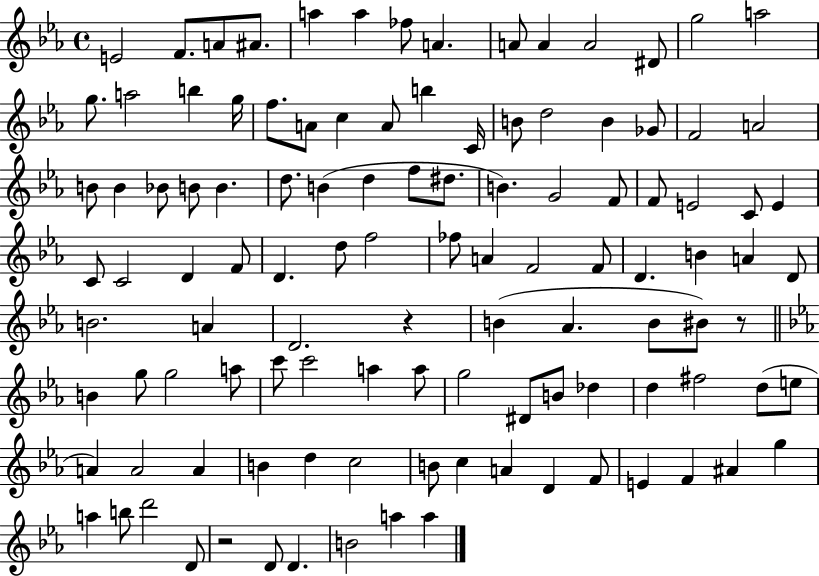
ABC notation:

X:1
T:
M:C
L:1/8
K:Eb
=E4 F3/2 =A ^A3/2 | =a2 =a2 _f =A3 | =A =A2 =A4 ^D | g4 =a4 |
g3/2 =a4 =b2 g/2 | f3/2 =A c2 =A =b2 C/2 | =B d4 =B2 _G | F4 =A4 |
=B =B2 _B =B =B3 | d3/2 (=B2 d2 f ^d3/2 | =B3) G4 F | F =E4 C =E2 |
C C4 D2 F | D3 d f4 | _f =A2 =F4 =F | D3 =B2 =A2 D |
=B6 =A2 | D6 z2 | (=B2 A3 =B ^B) z ||
K:Eb
=B2 g g4 =a | c' c'4 =a2 =a | g4 ^D =B _d2 | d2 ^f4 (d =e |
=A2) =A4 =A2 | =B2 d2 c4 | =B c2 =A2 D2 F | =E2 F2 ^A2 g2 |
=a2 =b d'4 D | z4 D D3 | =B4 =a2 =a2 |]